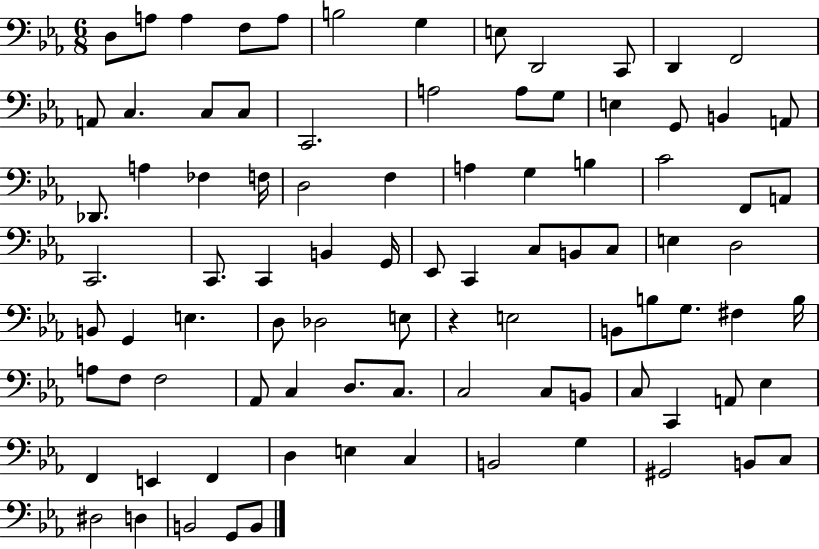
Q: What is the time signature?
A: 6/8